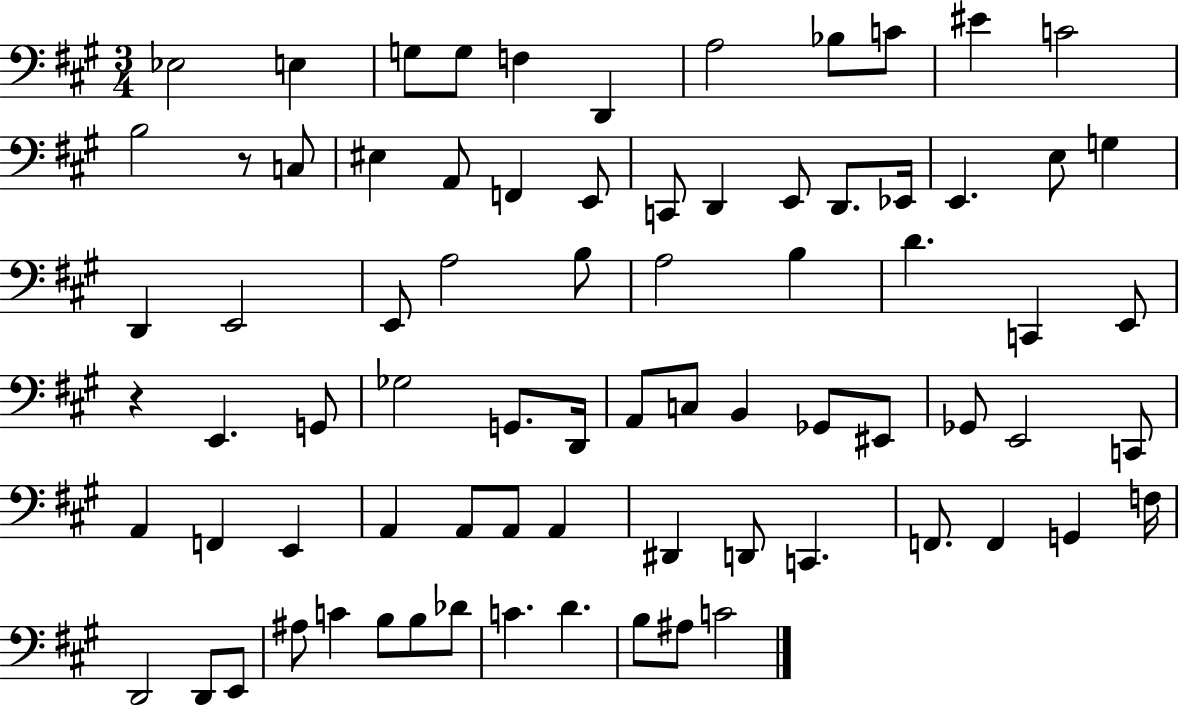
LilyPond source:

{
  \clef bass
  \numericTimeSignature
  \time 3/4
  \key a \major
  ees2 e4 | g8 g8 f4 d,4 | a2 bes8 c'8 | eis'4 c'2 | \break b2 r8 c8 | eis4 a,8 f,4 e,8 | c,8 d,4 e,8 d,8. ees,16 | e,4. e8 g4 | \break d,4 e,2 | e,8 a2 b8 | a2 b4 | d'4. c,4 e,8 | \break r4 e,4. g,8 | ges2 g,8. d,16 | a,8 c8 b,4 ges,8 eis,8 | ges,8 e,2 c,8 | \break a,4 f,4 e,4 | a,4 a,8 a,8 a,4 | dis,4 d,8 c,4. | f,8. f,4 g,4 f16 | \break d,2 d,8 e,8 | ais8 c'4 b8 b8 des'8 | c'4. d'4. | b8 ais8 c'2 | \break \bar "|."
}